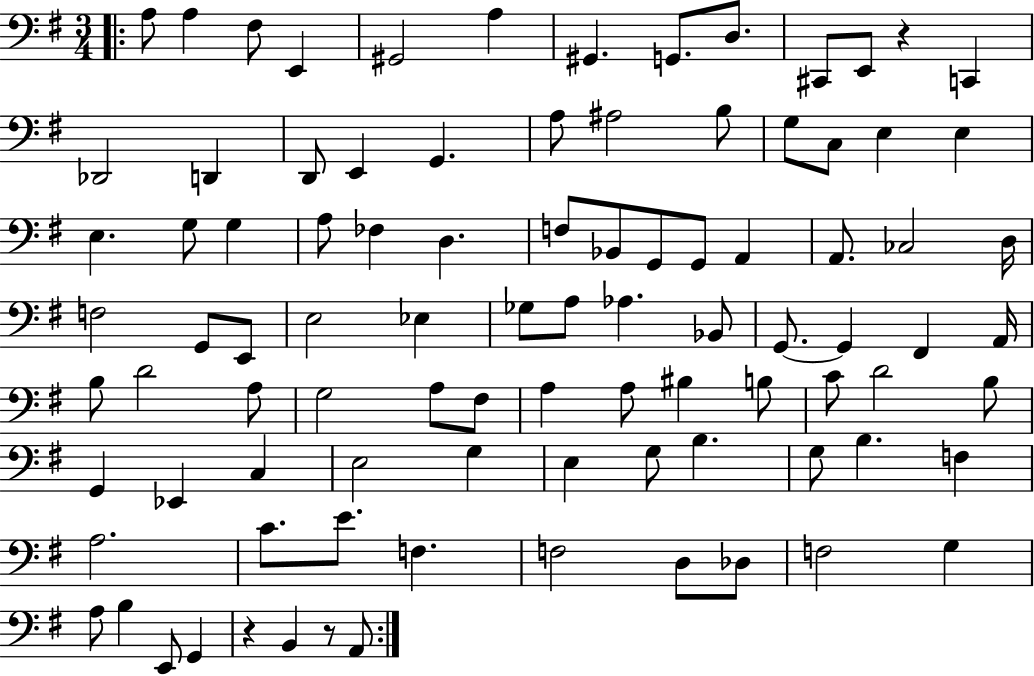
{
  \clef bass
  \numericTimeSignature
  \time 3/4
  \key g \major
  \repeat volta 2 { \bar ".|:" a8 a4 fis8 e,4 | gis,2 a4 | gis,4. g,8. d8. | cis,8 e,8 r4 c,4 | \break des,2 d,4 | d,8 e,4 g,4. | a8 ais2 b8 | g8 c8 e4 e4 | \break e4. g8 g4 | a8 fes4 d4. | f8 bes,8 g,8 g,8 a,4 | a,8. ces2 d16 | \break f2 g,8 e,8 | e2 ees4 | ges8 a8 aes4. bes,8 | g,8.~ g,4 fis,4 a,16 | \break b8 d'2 a8 | g2 a8 fis8 | a4 a8 bis4 b8 | c'8 d'2 b8 | \break g,4 ees,4 c4 | e2 g4 | e4 g8 b4. | g8 b4. f4 | \break a2. | c'8. e'8. f4. | f2 d8 des8 | f2 g4 | \break a8 b4 e,8 g,4 | r4 b,4 r8 a,8 | }
}